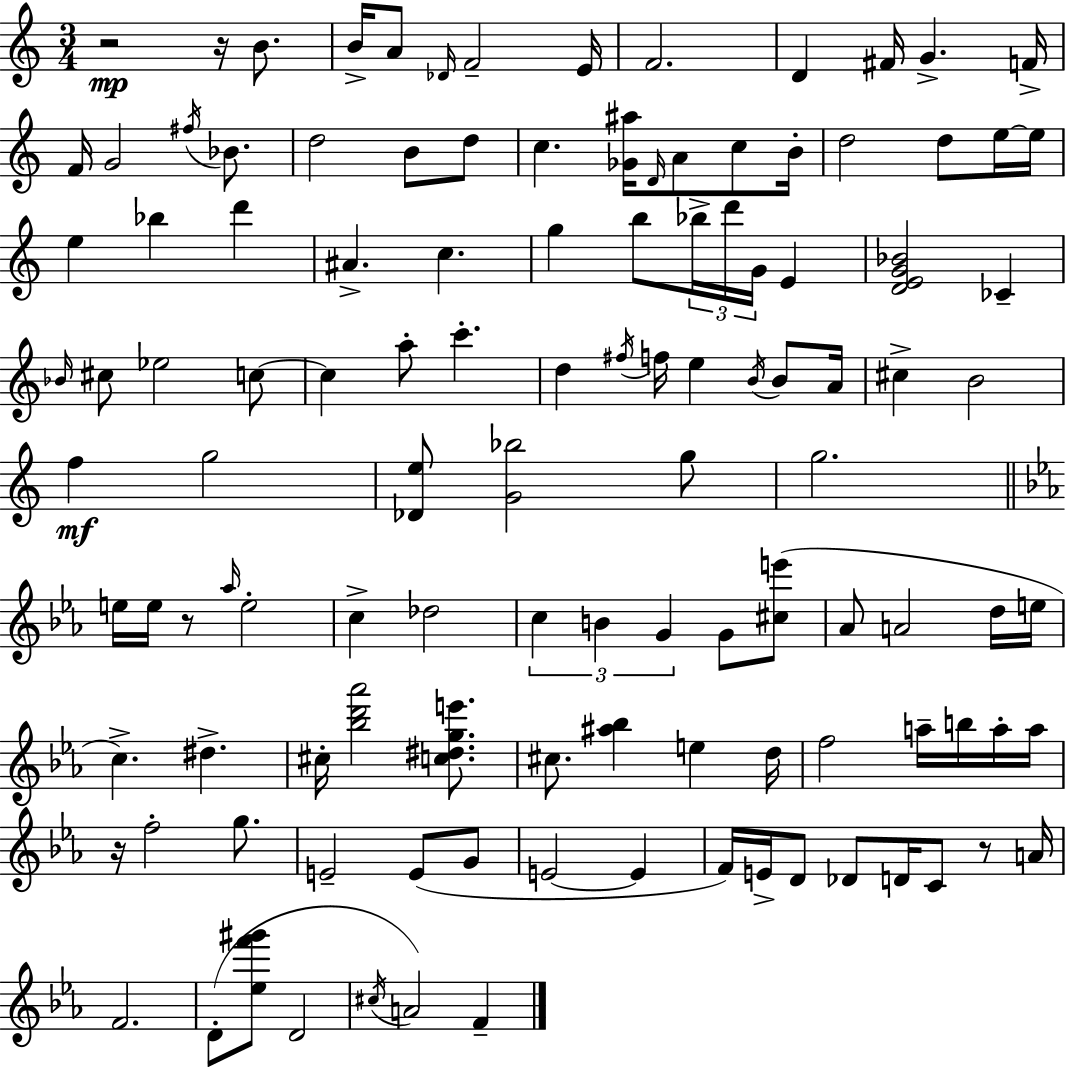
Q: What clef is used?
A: treble